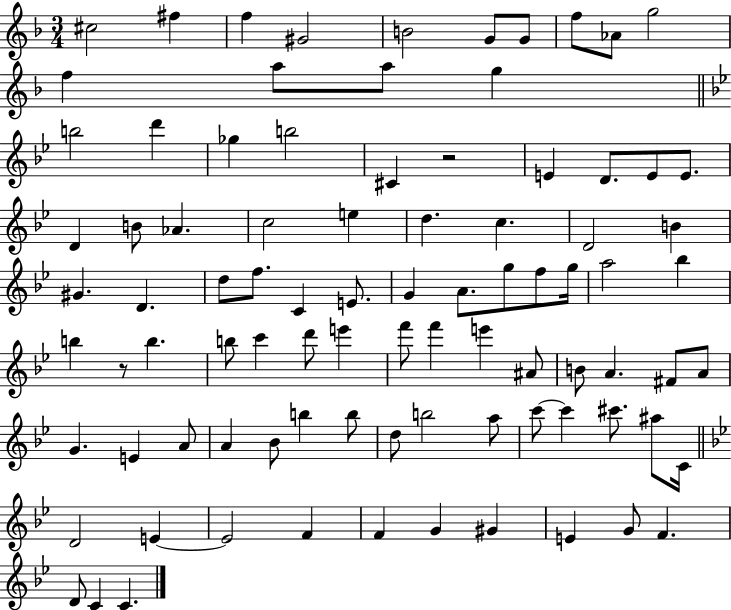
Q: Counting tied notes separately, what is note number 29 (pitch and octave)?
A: D5